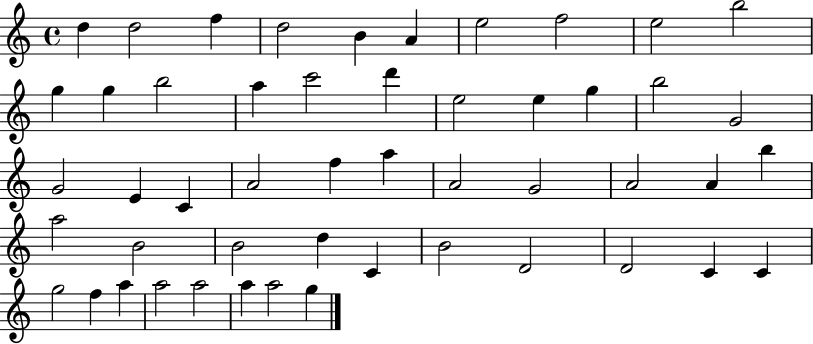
D5/q D5/h F5/q D5/h B4/q A4/q E5/h F5/h E5/h B5/h G5/q G5/q B5/h A5/q C6/h D6/q E5/h E5/q G5/q B5/h G4/h G4/h E4/q C4/q A4/h F5/q A5/q A4/h G4/h A4/h A4/q B5/q A5/h B4/h B4/h D5/q C4/q B4/h D4/h D4/h C4/q C4/q G5/h F5/q A5/q A5/h A5/h A5/q A5/h G5/q